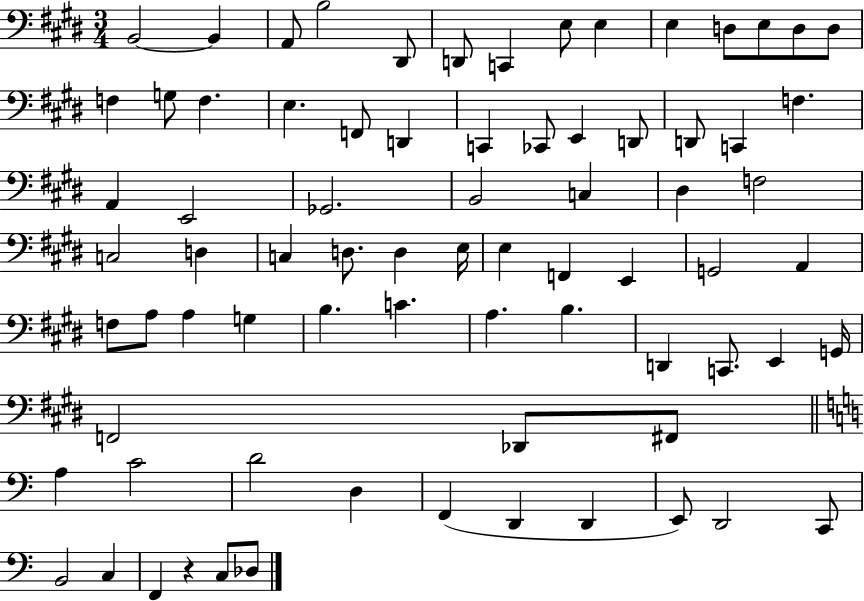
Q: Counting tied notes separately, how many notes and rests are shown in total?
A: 76